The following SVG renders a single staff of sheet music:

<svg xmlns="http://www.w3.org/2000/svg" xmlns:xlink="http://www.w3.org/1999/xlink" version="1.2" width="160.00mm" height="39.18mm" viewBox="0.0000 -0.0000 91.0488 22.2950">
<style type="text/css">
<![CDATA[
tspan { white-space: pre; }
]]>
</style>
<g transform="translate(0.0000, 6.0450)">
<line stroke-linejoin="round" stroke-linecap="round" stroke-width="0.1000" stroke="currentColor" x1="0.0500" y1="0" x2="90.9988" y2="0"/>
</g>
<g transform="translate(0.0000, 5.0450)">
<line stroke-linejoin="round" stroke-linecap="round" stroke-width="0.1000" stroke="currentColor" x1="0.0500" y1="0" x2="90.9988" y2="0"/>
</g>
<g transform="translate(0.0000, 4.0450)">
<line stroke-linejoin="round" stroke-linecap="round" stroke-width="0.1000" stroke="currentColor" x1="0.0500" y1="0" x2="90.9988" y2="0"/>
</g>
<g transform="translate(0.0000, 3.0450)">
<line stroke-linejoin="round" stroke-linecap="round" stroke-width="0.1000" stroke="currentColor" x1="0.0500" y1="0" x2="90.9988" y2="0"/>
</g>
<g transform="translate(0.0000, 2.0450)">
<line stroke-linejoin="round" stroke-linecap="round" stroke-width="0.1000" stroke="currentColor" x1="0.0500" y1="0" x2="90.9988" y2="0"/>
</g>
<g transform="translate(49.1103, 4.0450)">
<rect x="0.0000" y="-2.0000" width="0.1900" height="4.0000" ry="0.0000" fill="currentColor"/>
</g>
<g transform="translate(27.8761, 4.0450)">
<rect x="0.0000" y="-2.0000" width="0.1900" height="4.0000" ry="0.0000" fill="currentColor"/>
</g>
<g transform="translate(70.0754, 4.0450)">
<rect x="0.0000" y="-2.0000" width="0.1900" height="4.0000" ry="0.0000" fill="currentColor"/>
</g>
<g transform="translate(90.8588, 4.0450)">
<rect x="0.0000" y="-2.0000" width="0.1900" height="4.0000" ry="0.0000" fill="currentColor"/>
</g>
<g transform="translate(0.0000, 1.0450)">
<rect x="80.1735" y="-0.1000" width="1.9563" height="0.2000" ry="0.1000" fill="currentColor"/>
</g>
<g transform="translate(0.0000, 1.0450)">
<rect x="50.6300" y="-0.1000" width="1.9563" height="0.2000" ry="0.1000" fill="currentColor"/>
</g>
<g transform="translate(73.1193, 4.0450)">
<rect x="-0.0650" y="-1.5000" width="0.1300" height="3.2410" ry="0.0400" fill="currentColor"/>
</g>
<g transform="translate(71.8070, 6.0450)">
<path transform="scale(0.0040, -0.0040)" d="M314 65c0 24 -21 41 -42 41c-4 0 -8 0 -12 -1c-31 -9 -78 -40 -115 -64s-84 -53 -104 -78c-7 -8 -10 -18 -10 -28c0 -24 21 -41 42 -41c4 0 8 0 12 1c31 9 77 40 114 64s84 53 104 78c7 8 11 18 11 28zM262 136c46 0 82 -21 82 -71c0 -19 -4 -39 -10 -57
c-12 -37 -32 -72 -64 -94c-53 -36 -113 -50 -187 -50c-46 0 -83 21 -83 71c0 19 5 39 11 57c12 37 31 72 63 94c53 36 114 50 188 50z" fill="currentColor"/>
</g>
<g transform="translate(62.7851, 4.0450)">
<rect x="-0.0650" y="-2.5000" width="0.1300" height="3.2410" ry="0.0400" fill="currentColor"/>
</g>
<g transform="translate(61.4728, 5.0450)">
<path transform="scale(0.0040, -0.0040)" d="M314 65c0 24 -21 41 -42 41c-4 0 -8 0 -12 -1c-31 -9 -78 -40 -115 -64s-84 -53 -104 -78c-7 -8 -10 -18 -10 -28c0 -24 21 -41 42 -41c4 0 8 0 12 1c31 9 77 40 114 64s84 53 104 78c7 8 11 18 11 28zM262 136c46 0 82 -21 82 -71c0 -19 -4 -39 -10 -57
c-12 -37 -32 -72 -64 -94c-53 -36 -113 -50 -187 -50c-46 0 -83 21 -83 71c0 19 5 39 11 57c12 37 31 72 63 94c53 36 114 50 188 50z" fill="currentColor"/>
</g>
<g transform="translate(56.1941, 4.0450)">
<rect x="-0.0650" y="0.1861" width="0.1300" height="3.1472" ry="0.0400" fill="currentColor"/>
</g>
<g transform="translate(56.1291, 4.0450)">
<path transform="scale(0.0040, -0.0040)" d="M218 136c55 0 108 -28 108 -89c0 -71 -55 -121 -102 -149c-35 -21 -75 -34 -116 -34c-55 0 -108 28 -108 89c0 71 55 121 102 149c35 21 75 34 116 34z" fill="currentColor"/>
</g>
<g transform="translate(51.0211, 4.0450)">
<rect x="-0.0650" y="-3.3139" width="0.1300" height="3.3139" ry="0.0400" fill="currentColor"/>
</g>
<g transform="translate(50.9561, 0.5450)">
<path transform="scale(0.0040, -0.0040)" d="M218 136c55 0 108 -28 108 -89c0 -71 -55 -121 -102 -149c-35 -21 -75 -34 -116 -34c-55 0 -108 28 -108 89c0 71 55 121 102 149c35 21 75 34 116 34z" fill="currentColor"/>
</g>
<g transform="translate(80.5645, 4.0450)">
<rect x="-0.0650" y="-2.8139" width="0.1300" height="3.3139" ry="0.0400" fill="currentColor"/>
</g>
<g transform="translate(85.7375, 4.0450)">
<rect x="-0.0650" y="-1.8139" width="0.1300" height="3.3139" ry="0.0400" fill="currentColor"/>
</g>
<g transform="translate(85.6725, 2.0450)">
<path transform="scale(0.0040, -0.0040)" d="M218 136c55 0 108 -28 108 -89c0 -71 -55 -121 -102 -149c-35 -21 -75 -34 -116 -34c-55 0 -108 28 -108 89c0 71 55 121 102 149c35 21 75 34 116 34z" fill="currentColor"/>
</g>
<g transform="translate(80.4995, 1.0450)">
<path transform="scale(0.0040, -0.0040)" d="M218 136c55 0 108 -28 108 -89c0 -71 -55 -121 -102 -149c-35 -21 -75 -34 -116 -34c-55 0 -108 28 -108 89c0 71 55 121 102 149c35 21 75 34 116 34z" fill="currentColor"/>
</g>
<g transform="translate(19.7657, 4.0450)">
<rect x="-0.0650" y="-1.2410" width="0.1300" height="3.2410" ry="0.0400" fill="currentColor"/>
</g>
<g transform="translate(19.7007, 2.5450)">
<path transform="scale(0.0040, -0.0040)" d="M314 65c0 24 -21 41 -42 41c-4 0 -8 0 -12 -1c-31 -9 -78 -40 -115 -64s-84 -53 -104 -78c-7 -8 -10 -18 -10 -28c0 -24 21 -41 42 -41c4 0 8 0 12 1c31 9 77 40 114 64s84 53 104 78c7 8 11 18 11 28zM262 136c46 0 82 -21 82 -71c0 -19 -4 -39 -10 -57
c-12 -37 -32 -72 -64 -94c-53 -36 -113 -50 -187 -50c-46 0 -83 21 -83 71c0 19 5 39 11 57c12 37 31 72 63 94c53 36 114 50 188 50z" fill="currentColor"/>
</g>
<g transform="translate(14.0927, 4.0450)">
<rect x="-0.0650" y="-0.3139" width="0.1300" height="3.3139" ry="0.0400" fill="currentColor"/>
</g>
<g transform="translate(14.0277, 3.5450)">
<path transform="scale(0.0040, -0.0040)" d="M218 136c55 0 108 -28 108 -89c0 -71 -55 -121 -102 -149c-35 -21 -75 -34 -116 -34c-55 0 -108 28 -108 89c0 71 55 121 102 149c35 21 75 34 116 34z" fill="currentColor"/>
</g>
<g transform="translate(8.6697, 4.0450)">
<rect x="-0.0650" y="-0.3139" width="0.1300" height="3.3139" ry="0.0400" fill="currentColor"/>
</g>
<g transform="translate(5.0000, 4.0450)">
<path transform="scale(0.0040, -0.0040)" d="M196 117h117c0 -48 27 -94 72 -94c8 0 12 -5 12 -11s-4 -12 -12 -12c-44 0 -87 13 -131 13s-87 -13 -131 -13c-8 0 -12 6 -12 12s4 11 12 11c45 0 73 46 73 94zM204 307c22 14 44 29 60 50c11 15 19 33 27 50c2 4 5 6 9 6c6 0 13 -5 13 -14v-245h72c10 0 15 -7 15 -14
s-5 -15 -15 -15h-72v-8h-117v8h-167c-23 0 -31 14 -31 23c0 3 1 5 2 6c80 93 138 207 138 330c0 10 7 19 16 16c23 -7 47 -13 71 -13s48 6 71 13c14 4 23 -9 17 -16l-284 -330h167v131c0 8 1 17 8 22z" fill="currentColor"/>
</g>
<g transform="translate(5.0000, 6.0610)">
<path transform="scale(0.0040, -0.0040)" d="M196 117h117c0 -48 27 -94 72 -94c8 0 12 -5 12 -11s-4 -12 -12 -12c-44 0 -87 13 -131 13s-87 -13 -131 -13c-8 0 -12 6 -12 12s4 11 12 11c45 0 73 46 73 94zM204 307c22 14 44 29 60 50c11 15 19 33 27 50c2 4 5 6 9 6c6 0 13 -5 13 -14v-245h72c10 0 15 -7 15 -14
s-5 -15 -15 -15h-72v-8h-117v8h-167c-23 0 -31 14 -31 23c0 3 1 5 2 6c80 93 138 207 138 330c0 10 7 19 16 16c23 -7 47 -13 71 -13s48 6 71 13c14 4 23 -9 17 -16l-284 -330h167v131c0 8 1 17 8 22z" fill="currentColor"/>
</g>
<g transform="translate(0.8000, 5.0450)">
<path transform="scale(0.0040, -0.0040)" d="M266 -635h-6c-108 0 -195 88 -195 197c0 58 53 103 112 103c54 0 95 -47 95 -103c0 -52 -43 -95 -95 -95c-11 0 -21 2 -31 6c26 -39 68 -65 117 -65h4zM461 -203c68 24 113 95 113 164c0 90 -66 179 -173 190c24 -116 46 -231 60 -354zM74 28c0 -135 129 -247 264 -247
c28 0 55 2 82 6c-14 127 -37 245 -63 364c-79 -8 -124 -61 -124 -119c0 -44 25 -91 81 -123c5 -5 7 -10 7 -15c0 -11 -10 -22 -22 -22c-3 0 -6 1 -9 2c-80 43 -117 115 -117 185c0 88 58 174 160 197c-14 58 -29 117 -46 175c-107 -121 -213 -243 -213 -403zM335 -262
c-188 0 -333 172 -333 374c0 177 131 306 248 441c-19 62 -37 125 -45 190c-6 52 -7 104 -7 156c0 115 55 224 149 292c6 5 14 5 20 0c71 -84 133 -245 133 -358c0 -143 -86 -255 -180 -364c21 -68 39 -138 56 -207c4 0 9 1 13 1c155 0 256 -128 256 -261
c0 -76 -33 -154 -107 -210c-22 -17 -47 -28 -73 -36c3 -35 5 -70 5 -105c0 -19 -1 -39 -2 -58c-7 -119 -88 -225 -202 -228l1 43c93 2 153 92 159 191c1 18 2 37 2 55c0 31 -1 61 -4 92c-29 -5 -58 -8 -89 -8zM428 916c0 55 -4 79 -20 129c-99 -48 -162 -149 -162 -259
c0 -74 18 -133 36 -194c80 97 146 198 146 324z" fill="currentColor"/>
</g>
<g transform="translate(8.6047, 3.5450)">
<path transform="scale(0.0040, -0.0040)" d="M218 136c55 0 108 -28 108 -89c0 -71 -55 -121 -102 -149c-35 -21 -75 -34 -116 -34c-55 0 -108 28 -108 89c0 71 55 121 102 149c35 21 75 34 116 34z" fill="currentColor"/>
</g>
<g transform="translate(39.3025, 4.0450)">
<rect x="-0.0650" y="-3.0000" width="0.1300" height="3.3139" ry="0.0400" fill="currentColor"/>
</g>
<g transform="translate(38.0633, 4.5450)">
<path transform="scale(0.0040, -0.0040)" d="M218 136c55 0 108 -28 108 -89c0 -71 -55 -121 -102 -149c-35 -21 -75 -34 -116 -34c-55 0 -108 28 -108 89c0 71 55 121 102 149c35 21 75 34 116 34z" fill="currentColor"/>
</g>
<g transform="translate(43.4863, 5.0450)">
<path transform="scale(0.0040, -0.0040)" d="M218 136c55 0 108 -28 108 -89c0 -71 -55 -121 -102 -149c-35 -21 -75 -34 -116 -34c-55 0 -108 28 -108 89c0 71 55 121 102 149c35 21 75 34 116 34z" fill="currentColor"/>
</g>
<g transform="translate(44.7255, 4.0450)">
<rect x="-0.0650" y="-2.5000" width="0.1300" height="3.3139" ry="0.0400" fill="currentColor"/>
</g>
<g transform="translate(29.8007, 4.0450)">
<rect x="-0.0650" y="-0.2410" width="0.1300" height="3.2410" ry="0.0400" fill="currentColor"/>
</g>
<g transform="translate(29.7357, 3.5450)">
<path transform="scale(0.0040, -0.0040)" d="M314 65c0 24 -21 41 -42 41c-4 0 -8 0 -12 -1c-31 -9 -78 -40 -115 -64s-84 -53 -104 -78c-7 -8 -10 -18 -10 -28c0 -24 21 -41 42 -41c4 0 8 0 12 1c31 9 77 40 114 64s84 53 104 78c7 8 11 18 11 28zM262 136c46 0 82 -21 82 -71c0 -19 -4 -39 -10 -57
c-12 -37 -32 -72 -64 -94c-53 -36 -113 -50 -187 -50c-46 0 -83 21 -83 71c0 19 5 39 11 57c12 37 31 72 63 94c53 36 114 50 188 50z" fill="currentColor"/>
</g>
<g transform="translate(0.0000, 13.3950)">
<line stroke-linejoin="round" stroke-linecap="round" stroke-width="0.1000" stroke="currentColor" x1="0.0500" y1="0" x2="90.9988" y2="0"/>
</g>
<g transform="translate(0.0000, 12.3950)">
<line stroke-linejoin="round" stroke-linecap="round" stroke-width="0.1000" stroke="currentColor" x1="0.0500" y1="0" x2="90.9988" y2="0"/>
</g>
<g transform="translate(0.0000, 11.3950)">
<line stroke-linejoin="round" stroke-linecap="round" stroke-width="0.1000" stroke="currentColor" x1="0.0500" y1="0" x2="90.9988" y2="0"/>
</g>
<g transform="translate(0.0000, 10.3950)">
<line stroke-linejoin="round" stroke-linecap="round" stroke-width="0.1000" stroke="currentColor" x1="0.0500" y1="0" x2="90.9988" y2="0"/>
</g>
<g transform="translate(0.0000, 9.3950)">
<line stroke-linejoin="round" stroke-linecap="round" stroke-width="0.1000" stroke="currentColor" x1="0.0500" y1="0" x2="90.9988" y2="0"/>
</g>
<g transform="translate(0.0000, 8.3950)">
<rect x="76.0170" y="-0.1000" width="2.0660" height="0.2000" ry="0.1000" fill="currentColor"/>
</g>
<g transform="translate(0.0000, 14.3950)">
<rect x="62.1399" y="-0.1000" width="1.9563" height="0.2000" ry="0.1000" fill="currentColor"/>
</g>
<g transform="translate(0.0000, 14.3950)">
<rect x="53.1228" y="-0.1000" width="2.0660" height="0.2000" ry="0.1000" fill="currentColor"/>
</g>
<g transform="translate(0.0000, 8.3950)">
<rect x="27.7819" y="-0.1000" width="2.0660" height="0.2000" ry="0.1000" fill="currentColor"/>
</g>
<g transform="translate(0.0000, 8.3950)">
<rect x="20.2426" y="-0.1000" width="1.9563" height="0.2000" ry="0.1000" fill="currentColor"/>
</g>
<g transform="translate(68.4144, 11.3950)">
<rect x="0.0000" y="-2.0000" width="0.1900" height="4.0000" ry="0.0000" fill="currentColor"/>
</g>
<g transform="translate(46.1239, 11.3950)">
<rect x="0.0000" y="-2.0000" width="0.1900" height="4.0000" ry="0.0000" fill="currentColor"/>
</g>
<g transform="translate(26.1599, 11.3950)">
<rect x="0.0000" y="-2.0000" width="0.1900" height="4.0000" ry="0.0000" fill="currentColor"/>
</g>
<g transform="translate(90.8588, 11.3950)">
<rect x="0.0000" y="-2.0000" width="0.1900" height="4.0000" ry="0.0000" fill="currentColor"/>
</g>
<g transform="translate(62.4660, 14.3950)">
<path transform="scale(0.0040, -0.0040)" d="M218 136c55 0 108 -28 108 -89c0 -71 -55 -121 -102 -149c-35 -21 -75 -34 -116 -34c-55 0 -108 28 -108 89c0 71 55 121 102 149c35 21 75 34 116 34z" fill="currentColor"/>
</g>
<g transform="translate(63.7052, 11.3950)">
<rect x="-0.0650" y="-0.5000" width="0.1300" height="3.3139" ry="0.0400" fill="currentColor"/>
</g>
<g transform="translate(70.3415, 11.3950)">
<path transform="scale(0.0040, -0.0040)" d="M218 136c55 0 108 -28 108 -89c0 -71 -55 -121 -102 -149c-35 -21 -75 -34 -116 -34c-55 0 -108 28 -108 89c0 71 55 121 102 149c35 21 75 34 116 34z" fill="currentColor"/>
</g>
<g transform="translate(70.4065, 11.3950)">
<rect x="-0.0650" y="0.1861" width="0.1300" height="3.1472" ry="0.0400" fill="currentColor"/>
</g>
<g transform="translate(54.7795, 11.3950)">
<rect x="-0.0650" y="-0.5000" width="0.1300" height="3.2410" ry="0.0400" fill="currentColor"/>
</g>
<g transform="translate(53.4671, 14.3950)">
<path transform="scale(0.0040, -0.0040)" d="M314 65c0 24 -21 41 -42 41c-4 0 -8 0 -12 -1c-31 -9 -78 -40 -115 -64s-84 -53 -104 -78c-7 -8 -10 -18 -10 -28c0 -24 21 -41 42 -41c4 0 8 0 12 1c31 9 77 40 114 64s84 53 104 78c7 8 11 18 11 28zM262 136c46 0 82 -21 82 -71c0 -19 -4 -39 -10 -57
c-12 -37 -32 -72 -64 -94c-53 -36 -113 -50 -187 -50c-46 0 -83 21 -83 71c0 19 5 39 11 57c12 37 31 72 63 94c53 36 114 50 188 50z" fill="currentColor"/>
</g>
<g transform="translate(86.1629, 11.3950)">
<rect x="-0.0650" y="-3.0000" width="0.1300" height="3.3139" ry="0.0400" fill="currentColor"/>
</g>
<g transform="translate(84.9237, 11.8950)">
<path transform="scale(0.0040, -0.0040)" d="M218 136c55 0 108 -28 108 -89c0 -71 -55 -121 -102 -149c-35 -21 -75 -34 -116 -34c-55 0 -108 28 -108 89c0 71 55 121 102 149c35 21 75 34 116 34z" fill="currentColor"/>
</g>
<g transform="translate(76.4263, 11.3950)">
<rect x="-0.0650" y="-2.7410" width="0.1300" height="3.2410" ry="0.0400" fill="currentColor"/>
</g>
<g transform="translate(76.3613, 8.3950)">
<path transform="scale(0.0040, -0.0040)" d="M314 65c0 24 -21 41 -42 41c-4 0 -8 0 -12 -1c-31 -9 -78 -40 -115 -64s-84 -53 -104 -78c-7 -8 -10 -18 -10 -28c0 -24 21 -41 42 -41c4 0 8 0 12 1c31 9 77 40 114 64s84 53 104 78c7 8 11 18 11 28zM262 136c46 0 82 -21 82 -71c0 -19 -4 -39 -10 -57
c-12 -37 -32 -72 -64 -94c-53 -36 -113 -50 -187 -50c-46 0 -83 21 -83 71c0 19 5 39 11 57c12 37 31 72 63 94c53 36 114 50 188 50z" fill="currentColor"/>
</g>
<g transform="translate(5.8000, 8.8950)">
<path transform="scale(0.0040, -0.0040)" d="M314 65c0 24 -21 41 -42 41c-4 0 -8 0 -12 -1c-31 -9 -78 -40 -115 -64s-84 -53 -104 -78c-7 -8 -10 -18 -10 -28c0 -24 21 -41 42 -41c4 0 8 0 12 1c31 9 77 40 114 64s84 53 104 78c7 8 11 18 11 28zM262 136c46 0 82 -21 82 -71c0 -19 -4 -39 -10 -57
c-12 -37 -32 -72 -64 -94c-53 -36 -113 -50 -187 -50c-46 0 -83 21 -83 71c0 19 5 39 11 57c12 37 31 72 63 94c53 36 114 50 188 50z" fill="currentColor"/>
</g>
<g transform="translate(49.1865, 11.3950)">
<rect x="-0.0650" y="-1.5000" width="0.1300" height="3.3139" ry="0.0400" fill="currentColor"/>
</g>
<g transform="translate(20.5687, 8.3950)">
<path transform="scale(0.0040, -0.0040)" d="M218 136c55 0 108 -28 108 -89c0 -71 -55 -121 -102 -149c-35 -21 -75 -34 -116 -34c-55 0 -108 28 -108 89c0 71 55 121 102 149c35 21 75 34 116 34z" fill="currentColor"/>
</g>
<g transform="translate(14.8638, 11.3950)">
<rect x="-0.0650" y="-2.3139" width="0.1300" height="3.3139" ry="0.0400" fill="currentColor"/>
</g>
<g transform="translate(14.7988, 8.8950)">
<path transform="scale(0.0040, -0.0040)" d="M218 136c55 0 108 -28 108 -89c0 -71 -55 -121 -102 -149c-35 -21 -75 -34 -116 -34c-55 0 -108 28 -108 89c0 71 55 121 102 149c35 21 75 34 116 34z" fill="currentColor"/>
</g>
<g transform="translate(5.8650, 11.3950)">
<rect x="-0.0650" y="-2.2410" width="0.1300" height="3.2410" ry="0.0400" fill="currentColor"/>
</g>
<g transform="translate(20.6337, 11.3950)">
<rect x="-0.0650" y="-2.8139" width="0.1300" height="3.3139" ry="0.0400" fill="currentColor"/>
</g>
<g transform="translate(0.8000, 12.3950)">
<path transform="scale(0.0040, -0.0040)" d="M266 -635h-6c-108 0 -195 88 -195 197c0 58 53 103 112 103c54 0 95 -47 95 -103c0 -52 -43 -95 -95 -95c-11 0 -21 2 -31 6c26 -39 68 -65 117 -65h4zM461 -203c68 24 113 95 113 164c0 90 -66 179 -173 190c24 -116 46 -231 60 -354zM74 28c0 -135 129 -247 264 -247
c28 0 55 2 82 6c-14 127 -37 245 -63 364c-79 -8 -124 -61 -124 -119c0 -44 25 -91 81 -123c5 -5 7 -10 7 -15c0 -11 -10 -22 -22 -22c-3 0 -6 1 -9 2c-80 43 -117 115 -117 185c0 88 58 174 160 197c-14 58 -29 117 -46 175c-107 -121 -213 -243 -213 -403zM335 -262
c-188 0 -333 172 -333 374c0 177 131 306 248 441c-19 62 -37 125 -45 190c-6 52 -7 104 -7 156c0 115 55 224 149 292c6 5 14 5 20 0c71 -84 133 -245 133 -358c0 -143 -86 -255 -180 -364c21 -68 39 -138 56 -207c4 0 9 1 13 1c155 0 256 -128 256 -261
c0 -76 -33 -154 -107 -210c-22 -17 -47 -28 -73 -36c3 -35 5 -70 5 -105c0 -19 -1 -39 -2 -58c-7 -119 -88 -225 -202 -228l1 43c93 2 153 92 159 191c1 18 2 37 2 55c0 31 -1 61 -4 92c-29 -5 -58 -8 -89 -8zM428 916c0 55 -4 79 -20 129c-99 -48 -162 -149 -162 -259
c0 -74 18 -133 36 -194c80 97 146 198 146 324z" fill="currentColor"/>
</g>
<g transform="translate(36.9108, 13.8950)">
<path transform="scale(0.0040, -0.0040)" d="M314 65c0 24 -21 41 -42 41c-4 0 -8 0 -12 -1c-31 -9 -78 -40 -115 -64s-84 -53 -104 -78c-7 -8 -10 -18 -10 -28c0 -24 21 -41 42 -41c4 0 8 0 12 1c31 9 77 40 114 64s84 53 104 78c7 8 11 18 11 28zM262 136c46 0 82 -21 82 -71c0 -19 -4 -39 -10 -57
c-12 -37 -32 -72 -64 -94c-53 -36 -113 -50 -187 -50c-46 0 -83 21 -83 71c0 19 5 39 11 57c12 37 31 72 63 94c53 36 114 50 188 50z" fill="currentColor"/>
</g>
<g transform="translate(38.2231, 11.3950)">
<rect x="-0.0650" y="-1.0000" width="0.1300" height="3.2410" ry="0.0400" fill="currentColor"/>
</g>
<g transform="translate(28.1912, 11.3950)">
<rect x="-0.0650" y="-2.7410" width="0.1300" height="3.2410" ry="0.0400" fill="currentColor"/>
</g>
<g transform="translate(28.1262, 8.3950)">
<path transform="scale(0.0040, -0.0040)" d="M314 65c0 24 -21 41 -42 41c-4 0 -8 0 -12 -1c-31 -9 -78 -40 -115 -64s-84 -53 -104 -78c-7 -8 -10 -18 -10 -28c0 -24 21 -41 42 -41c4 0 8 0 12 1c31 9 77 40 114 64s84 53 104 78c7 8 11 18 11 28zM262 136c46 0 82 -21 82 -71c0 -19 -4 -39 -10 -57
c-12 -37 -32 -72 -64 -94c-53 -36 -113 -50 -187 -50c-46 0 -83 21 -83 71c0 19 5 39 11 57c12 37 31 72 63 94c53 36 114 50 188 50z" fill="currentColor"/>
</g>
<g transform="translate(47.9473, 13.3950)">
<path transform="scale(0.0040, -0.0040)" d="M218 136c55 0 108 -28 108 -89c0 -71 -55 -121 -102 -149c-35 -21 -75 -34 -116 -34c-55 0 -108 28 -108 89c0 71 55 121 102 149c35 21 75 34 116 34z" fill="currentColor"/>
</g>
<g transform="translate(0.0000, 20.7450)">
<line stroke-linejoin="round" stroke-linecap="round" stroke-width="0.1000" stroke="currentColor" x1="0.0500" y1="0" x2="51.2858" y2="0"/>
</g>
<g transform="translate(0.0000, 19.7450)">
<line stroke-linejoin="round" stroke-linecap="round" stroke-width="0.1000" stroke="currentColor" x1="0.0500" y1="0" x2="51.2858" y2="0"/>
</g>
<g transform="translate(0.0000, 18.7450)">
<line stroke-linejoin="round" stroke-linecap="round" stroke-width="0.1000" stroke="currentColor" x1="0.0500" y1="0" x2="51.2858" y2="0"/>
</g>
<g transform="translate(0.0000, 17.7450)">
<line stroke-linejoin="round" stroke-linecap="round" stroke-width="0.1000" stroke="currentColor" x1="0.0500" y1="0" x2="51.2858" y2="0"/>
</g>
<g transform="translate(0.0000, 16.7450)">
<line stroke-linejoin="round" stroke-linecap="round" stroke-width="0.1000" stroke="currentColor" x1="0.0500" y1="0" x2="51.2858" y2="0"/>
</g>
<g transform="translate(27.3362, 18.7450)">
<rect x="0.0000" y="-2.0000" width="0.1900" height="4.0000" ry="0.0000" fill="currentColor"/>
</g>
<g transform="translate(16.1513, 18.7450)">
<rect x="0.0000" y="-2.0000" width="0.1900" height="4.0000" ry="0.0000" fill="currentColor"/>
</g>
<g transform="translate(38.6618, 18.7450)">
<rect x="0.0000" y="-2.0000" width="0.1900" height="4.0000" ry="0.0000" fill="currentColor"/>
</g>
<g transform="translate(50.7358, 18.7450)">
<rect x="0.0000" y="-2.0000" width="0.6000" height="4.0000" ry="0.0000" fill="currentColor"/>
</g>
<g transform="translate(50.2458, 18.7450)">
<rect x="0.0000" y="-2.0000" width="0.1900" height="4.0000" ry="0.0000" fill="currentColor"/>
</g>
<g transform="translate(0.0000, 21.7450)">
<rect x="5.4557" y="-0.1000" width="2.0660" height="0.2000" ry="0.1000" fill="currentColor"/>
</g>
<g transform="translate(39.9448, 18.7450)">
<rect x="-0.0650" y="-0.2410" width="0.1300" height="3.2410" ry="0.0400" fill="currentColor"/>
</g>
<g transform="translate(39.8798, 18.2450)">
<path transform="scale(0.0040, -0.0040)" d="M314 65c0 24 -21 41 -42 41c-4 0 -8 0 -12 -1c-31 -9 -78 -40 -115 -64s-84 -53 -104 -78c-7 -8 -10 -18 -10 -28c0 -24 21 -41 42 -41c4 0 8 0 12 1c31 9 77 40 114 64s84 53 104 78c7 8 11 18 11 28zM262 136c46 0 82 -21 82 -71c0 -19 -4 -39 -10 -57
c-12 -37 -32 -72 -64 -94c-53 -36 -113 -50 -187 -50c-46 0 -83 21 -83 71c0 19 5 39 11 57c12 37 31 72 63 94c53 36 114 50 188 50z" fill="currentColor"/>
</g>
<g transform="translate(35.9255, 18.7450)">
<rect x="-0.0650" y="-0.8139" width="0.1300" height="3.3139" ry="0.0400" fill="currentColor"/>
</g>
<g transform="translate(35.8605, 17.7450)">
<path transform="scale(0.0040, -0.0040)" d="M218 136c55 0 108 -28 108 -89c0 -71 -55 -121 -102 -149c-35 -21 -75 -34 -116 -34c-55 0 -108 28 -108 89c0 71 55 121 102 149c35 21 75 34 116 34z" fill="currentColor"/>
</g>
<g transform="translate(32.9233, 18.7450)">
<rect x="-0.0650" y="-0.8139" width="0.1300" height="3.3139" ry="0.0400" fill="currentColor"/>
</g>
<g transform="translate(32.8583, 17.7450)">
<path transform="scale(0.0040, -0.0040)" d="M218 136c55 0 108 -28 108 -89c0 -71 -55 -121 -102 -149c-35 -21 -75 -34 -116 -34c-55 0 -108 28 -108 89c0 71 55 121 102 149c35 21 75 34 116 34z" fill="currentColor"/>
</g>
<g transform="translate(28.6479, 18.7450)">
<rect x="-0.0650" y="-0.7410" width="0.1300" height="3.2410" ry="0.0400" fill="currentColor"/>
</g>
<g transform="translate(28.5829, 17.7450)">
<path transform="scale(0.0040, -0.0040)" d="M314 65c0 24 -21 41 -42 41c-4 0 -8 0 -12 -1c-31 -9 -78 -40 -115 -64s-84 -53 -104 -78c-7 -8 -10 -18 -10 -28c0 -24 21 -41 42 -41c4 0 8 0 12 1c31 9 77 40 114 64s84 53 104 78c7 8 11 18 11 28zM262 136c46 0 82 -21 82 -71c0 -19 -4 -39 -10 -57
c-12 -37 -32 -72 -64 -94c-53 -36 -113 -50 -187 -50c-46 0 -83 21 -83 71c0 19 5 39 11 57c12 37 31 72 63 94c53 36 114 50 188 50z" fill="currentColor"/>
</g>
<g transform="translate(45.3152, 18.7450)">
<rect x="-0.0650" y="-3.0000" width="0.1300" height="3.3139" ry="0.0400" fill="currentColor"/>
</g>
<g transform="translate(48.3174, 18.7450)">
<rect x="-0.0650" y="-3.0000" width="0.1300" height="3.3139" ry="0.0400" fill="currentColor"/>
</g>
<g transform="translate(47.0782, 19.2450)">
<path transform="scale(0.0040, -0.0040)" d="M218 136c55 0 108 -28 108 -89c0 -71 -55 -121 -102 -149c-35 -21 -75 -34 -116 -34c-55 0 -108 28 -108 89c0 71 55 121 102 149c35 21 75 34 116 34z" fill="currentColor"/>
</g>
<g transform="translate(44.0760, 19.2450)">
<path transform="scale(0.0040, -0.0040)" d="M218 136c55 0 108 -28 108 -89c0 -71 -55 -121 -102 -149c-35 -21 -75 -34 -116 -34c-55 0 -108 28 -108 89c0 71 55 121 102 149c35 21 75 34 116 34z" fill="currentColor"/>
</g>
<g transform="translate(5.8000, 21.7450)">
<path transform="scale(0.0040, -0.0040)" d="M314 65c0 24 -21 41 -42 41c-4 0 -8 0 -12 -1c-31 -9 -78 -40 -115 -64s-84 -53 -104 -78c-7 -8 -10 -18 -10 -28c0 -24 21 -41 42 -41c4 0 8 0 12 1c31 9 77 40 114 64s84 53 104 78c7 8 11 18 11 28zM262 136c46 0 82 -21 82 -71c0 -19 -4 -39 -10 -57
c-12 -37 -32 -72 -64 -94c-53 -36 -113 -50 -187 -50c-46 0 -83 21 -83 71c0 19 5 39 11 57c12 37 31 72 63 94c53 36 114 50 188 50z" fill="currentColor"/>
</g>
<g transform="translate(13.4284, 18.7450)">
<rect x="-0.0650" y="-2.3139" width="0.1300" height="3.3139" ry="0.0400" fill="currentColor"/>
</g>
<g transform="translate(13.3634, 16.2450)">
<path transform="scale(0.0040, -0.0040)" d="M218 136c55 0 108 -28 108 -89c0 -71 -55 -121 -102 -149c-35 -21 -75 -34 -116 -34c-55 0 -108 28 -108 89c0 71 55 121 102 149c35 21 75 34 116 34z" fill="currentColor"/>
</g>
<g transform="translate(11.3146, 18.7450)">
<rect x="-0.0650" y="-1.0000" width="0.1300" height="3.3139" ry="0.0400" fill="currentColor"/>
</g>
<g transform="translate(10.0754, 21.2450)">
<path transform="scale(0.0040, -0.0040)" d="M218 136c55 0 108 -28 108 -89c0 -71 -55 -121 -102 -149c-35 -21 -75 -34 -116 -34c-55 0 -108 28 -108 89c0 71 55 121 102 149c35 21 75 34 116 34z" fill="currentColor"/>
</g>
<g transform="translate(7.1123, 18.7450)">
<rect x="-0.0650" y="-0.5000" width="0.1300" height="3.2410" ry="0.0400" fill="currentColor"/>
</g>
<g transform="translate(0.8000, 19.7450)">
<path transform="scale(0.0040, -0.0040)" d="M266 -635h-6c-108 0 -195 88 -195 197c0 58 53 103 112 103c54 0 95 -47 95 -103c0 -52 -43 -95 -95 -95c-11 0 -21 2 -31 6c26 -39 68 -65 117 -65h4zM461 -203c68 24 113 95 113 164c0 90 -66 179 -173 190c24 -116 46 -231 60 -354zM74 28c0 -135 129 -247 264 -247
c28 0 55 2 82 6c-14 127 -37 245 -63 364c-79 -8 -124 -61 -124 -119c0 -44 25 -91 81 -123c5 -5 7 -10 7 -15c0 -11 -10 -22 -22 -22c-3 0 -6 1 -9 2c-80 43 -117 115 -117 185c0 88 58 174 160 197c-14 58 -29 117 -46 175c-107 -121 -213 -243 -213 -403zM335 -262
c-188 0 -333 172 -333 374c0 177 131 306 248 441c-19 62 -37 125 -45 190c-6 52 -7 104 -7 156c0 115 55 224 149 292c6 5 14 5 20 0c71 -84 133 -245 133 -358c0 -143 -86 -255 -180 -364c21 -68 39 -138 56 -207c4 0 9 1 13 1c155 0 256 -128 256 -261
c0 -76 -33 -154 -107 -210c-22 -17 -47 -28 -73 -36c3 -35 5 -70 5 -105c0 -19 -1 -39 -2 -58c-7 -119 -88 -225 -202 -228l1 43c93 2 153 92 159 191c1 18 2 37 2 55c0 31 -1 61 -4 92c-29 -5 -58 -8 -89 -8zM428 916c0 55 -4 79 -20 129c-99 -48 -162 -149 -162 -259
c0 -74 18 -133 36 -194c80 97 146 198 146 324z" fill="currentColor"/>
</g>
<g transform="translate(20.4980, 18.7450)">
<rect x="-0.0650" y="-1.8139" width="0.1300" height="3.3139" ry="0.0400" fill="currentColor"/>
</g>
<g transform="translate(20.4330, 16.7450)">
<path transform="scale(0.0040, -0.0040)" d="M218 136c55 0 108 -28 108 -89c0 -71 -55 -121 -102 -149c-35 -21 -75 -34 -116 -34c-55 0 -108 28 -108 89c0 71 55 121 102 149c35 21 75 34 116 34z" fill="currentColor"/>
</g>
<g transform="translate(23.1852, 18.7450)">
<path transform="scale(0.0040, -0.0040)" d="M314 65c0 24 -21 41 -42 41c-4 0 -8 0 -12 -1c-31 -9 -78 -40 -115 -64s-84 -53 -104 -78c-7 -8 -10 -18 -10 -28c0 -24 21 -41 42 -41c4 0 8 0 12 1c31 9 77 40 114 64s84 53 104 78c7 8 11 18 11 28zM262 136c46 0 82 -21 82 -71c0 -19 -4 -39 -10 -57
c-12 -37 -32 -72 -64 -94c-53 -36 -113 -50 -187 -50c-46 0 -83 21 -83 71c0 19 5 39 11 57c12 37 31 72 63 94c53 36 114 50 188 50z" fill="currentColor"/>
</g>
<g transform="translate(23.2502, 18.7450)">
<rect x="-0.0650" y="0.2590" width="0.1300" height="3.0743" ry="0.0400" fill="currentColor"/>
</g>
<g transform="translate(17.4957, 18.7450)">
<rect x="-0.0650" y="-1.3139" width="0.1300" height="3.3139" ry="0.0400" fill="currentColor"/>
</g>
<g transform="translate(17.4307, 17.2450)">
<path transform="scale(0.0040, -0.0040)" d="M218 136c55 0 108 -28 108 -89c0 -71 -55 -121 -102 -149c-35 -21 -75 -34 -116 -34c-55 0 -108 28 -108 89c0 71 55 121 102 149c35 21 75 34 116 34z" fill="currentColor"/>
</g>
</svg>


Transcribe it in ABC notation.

X:1
T:
M:4/4
L:1/8
K:C
c2 c2 e4 | c4 A2 G2 | b2 B2 G4 | E4 a2 f2 |
g4 g2 a2 | a4 D4 | E2 C4 C2 | B2 a4 A2 |
C4 D2 g2 | e2 f2 B4 | d4 d2 d2 | c4 A2 A2 |]